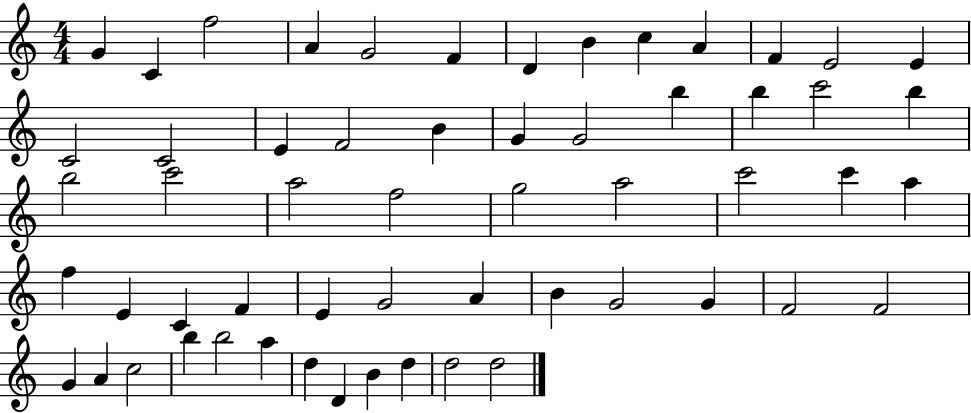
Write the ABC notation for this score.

X:1
T:
M:4/4
L:1/8
K:C
G2 C2 f4 | A2 G4 F2 | D2 B2 c2 A2 | F2 E4 E2 |
C4 C4 | E2 F4 B2 | G2 G4 b2 | b2 c'4 b2 |
b4 c'4 | a4 f4 | g4 a4 | c'4 c'2 a2 |
f2 E2 C2 F2 | E2 G4 A2 | B2 G4 G2 | F4 F4 |
G2 A2 c4 | b2 b4 a2 | d2 D2 B2 d2 | d4 d4 |]